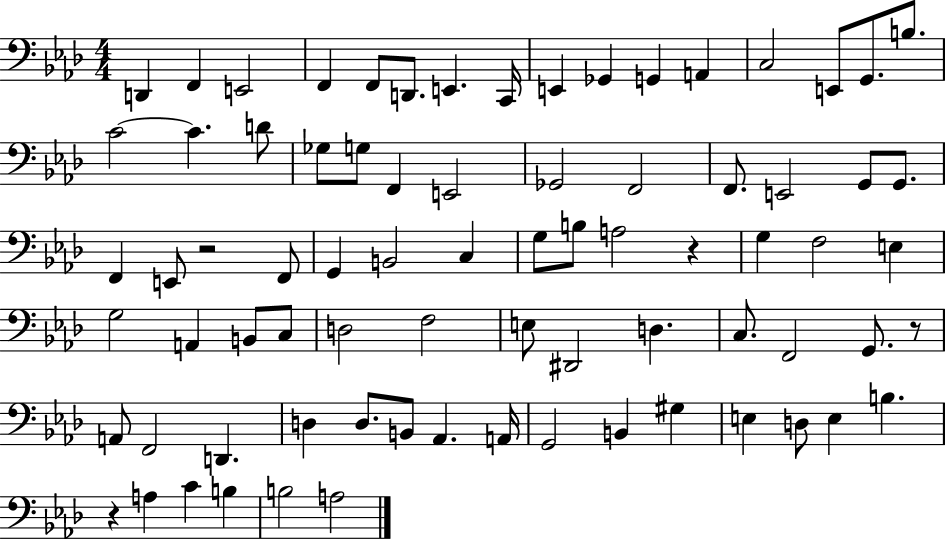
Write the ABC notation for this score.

X:1
T:
M:4/4
L:1/8
K:Ab clef=bass
=D,,2 F,,2 =E,,4 | F,,2 F,, =D,,3/2 =E,,3 C,,/2 | =E,,2 _G,,2 =G,,2 =A,,2 | C,4 =E,, G,,3/2 =B,3/2 |
C4- C3 =D | _G, =G, F,,2 =E,,4 | _G,,4 F,,4 | F,,3/2 =E,,4 G,, G,,3/2 |
F,,2 =E,, z4 F,, | G,,2 =B,,4 C,2 | G, =B, =A,4 z2 | G,2 F,4 =E,2 |
G,4 =A,,2 =B,, C, | =D,4 F,4 | =E, ^D,,4 =D,3 | C,3/2 F,,4 G,,3/2 z |
=A,, F,,4 =D,,3 | =D,2 =D,3/2 =B,, A,,3 =A,,/2 | G,,4 =B,,2 ^G,2 | =E,2 =D, =E,2 =B,3 |
z2 =A,2 C2 =B,2 | =B,4 =A,4 |]